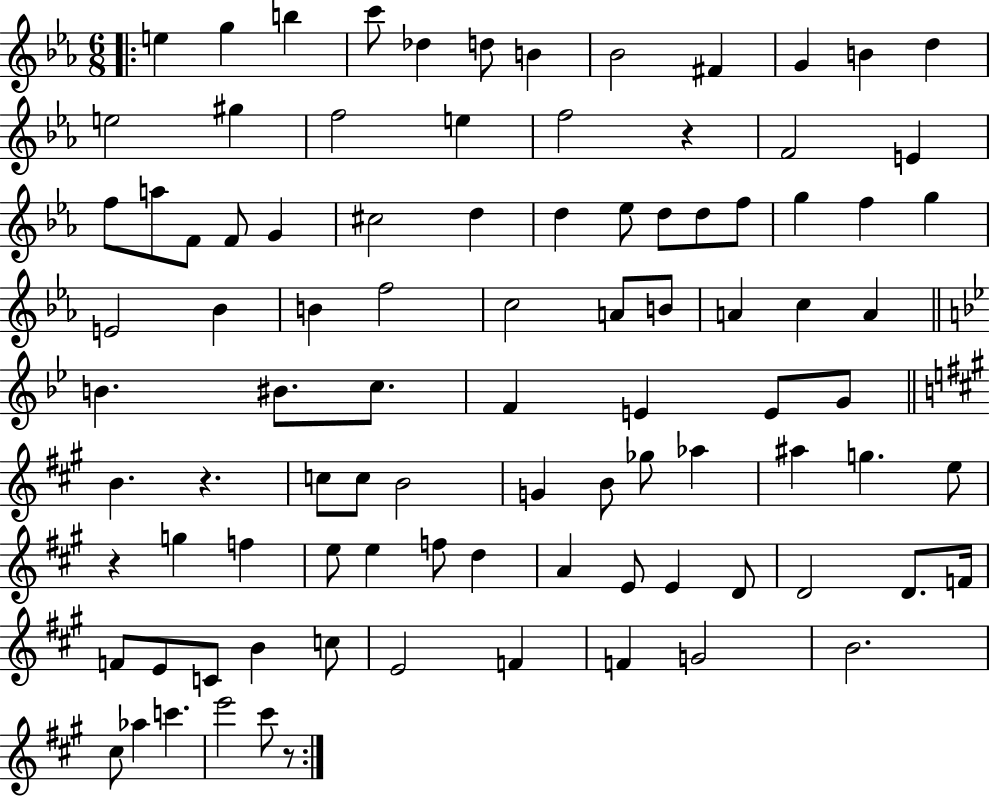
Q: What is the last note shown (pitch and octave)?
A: C#6